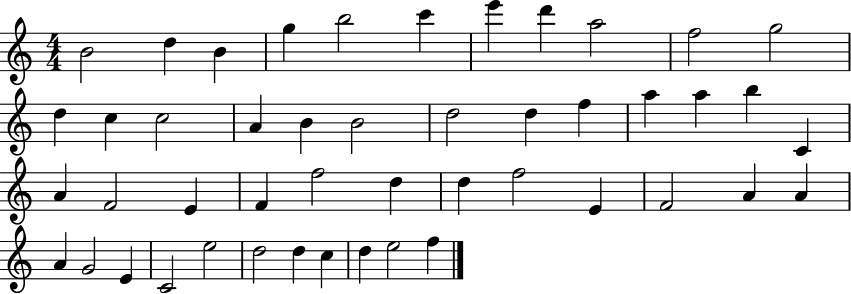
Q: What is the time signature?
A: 4/4